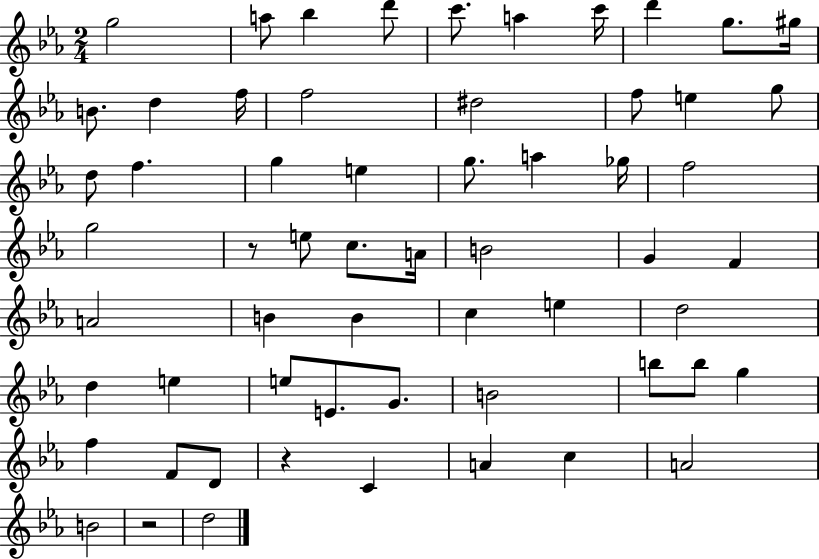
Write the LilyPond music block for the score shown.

{
  \clef treble
  \numericTimeSignature
  \time 2/4
  \key ees \major
  g''2 | a''8 bes''4 d'''8 | c'''8. a''4 c'''16 | d'''4 g''8. gis''16 | \break b'8. d''4 f''16 | f''2 | dis''2 | f''8 e''4 g''8 | \break d''8 f''4. | g''4 e''4 | g''8. a''4 ges''16 | f''2 | \break g''2 | r8 e''8 c''8. a'16 | b'2 | g'4 f'4 | \break a'2 | b'4 b'4 | c''4 e''4 | d''2 | \break d''4 e''4 | e''8 e'8. g'8. | b'2 | b''8 b''8 g''4 | \break f''4 f'8 d'8 | r4 c'4 | a'4 c''4 | a'2 | \break b'2 | r2 | d''2 | \bar "|."
}